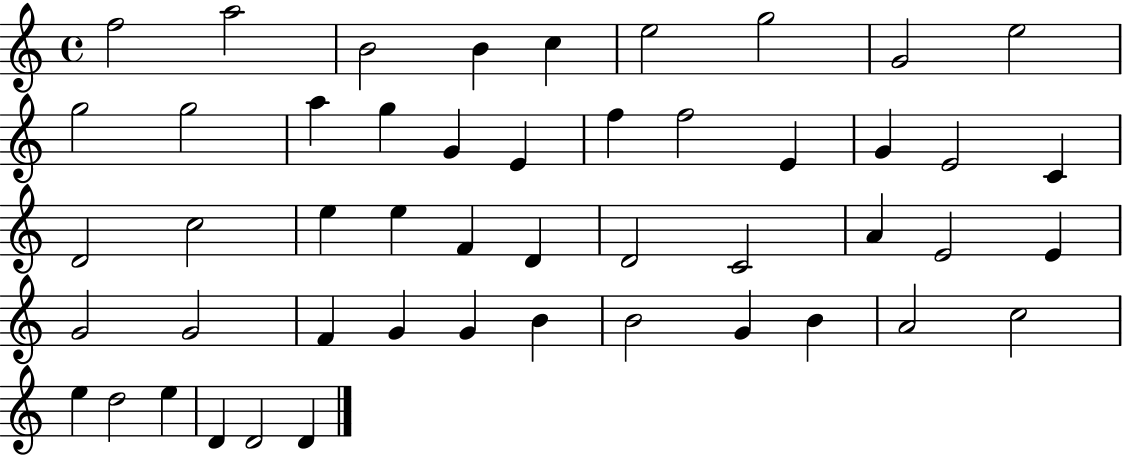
{
  \clef treble
  \time 4/4
  \defaultTimeSignature
  \key c \major
  f''2 a''2 | b'2 b'4 c''4 | e''2 g''2 | g'2 e''2 | \break g''2 g''2 | a''4 g''4 g'4 e'4 | f''4 f''2 e'4 | g'4 e'2 c'4 | \break d'2 c''2 | e''4 e''4 f'4 d'4 | d'2 c'2 | a'4 e'2 e'4 | \break g'2 g'2 | f'4 g'4 g'4 b'4 | b'2 g'4 b'4 | a'2 c''2 | \break e''4 d''2 e''4 | d'4 d'2 d'4 | \bar "|."
}